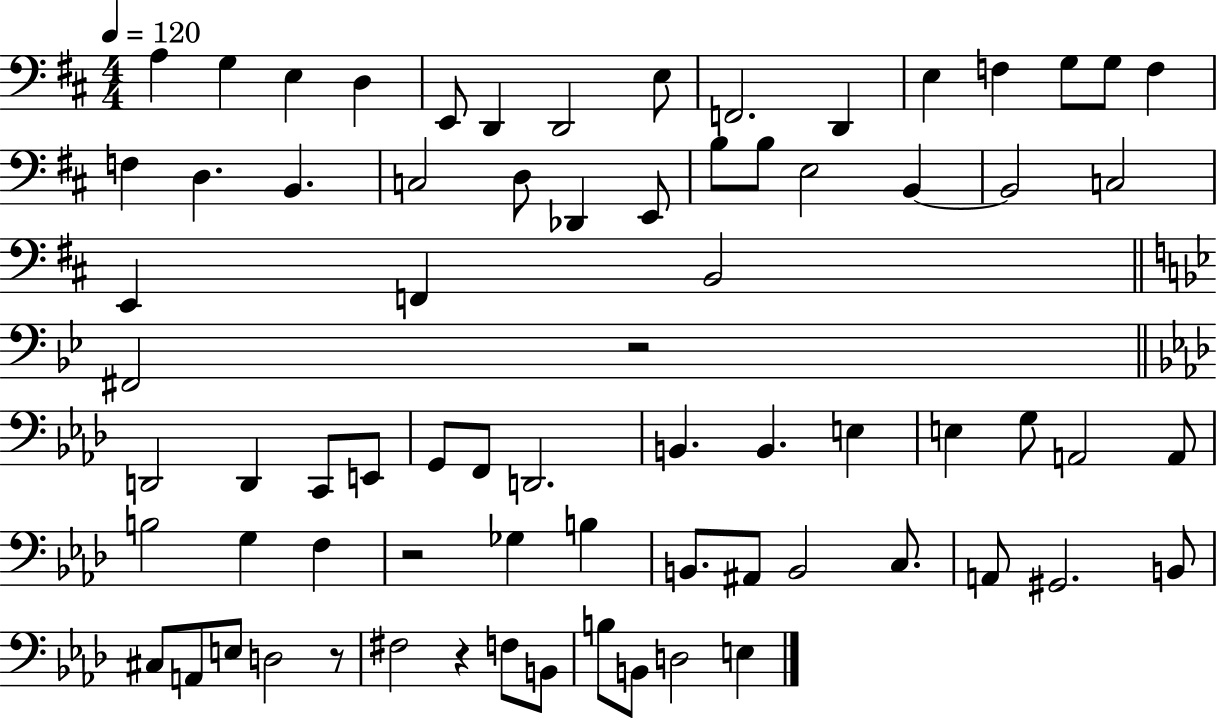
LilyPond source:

{
  \clef bass
  \numericTimeSignature
  \time 4/4
  \key d \major
  \tempo 4 = 120
  a4 g4 e4 d4 | e,8 d,4 d,2 e8 | f,2. d,4 | e4 f4 g8 g8 f4 | \break f4 d4. b,4. | c2 d8 des,4 e,8 | b8 b8 e2 b,4~ | b,2 c2 | \break e,4 f,4 b,2 | \bar "||" \break \key g \minor fis,2 r2 | \bar "||" \break \key f \minor d,2 d,4 c,8 e,8 | g,8 f,8 d,2. | b,4. b,4. e4 | e4 g8 a,2 a,8 | \break b2 g4 f4 | r2 ges4 b4 | b,8. ais,8 b,2 c8. | a,8 gis,2. b,8 | \break cis8 a,8 e8 d2 r8 | fis2 r4 f8 b,8 | b8 b,8 d2 e4 | \bar "|."
}